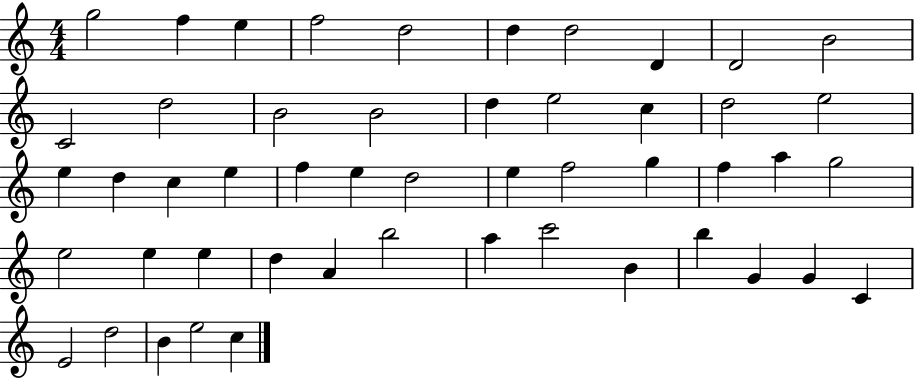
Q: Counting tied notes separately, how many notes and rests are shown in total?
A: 50